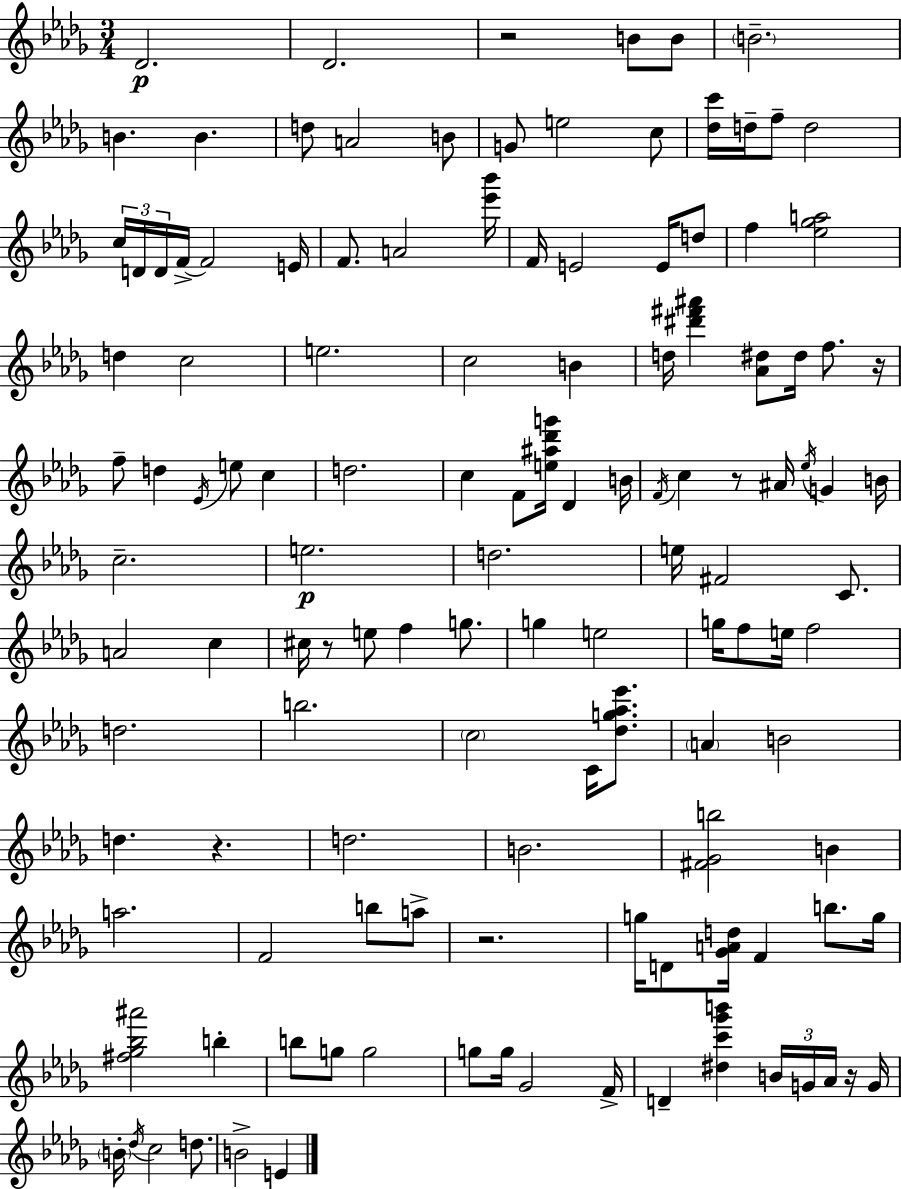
X:1
T:
M:3/4
L:1/8
K:Bbm
!p!D6 | D6 | z4 =B =B | !tenuto!=B6 |
=B3 =B3 | =d =A4 =B | =G =e4 c | [dc']/2 !tenuto!=d/2 !tenuto!f =d4 |
(3c/2 =D/2 =D/2 !accent!F/2- F4 =E/2 | F3/2 =A4 [e'b']/2 | F/2 =E4 =E/2 =d | f2 [eg=a]4 |
=d2 c4 | =e6 | c4 =B2 | =d/2 [^d'^f'^a']2 [_A^d] ^d/2 =f3/2 z/2 |
!tenuto!f =d2 {/E/2} =e c2 | =d6 | c2 F [=e^ad'=g']/2 D2 =B/2 | {/F/2} c2 z ^A/2 {/e/2} =G2 =B/2 |
!tenuto!c6 | !p!=e6 | =d6 | =e/2 ^F4 C3/2 |
=A4 c2 | ^c/2 z =e f2 =g3/2 | =g2 =e4 | =g/2 f =e/2 f4 |
=d6 | =b6 | c4 C/2 [d=gae']3/2 | =A2 =B4 |
=d3 z3 | =d6 | =B6 | [^FG=b]4 =B2 |
=a6 | F4 =b !accent!=a | z6 | =g/2 =D [_G=A=d]/2 F2 =b3/2 =g/2 |
[^fgb^a']4 .=b2 | =b =g =g4 | =g =g/2 _G4 !accent!F/2 | !tenuto!=D2 [^dc'g'=b']2 (3=B/2 =G/2 A/2 z/2 =G/2 |
.=B/2 {/d/2} c4 =d3/2 | !accent!=B4 =E2 |]